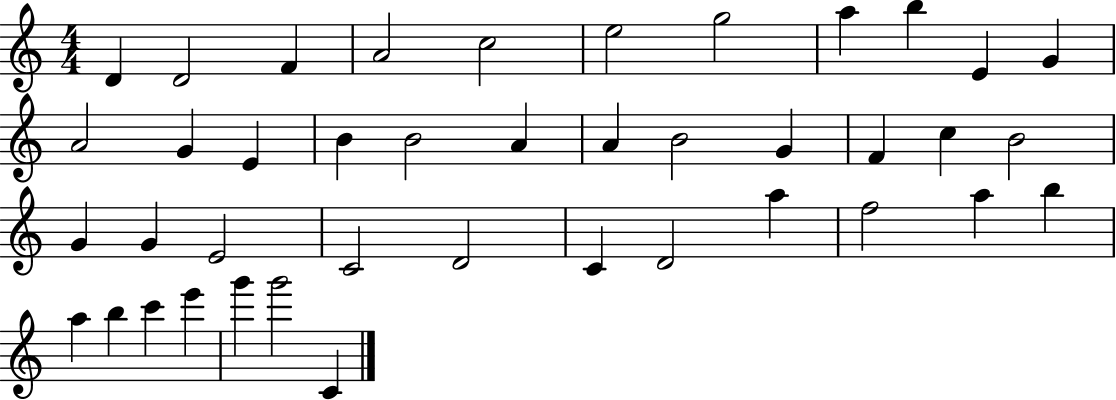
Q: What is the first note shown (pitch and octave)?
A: D4